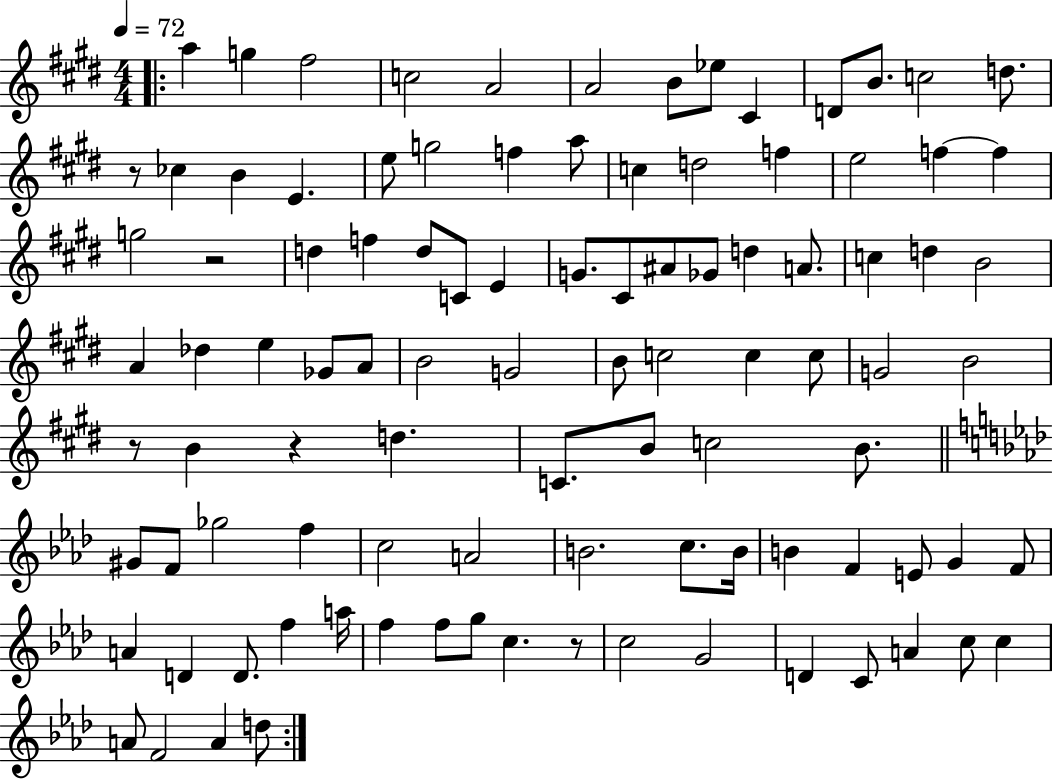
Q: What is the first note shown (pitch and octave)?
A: A5